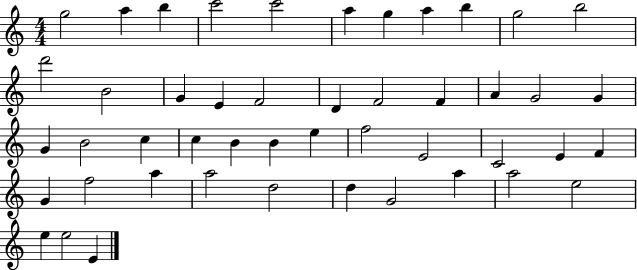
G5/h A5/q B5/q C6/h C6/h A5/q G5/q A5/q B5/q G5/h B5/h D6/h B4/h G4/q E4/q F4/h D4/q F4/h F4/q A4/q G4/h G4/q G4/q B4/h C5/q C5/q B4/q B4/q E5/q F5/h E4/h C4/h E4/q F4/q G4/q F5/h A5/q A5/h D5/h D5/q G4/h A5/q A5/h E5/h E5/q E5/h E4/q